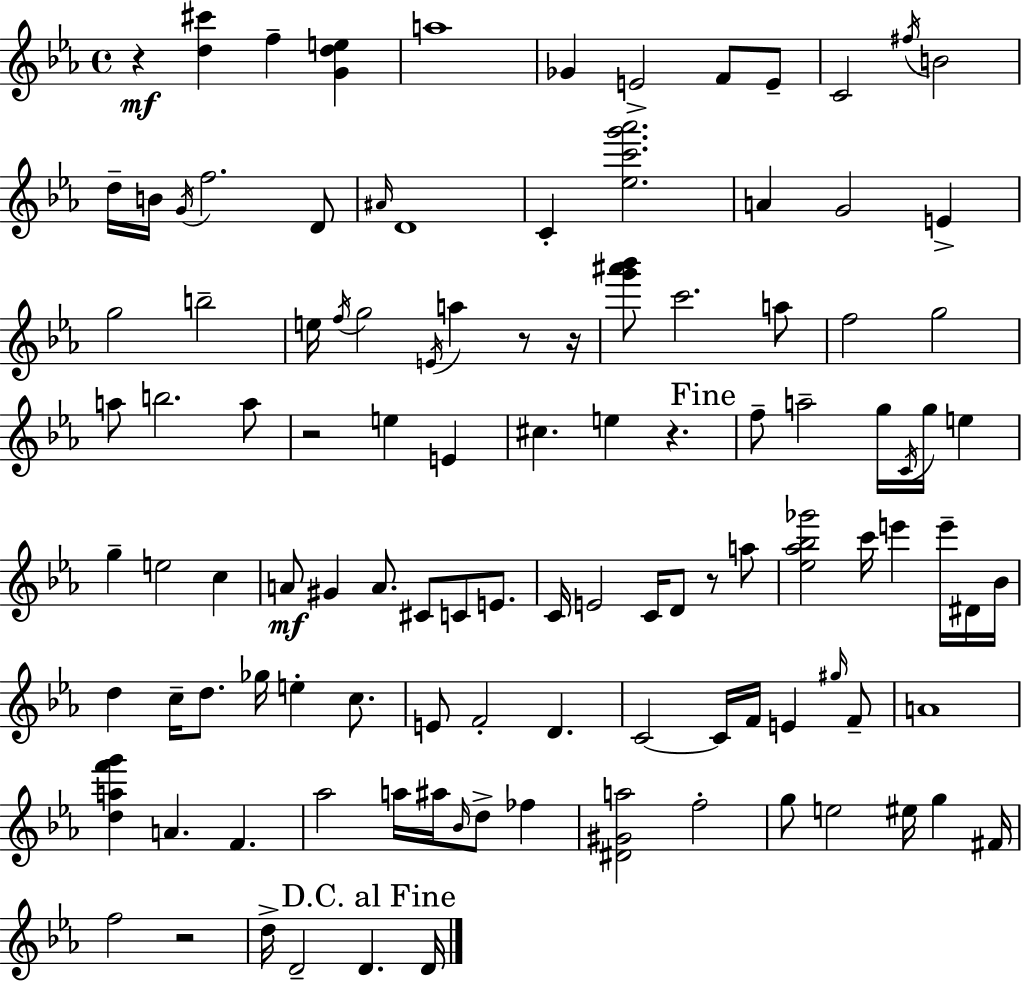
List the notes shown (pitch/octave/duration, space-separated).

R/q [D5,C#6]/q F5/q [G4,D5,E5]/q A5/w Gb4/q E4/h F4/e E4/e C4/h {F#5/s} B4/h D5/s B4/s {G4/s} F5/h. D4/e {A#4/s} D4/w C4/q [Eb5,C6,G6,Ab6]/h. A4/q G4/h E4/q G5/h B5/h E5/s {F5/s} G5/h {E4/s} A5/q R/e R/s [G6,A#6,Bb6]/e C6/h. A5/e F5/h G5/h A5/e B5/h. A5/e R/h E5/q E4/q C#5/q. E5/q R/q. F5/e A5/h G5/s {C4/s} G5/s E5/q G5/q E5/h C5/q A4/e G#4/q A4/e. C#4/e C4/e E4/e. C4/s E4/h C4/s D4/e R/e A5/e [Eb5,Ab5,Bb5,Gb6]/h C6/s E6/q E6/s D#4/s Bb4/s D5/q C5/s D5/e. Gb5/s E5/q C5/e. E4/e F4/h D4/q. C4/h C4/s F4/s E4/q {G#5/s} F4/e A4/w [D5,A5,F6,G6]/q A4/q. F4/q. Ab5/h A5/s A#5/s {Bb4/s} D5/e Fb5/q [D#4,G#4,A5]/h F5/h G5/e E5/h E#5/s G5/q F#4/s F5/h R/h D5/s D4/h D4/q. D4/s